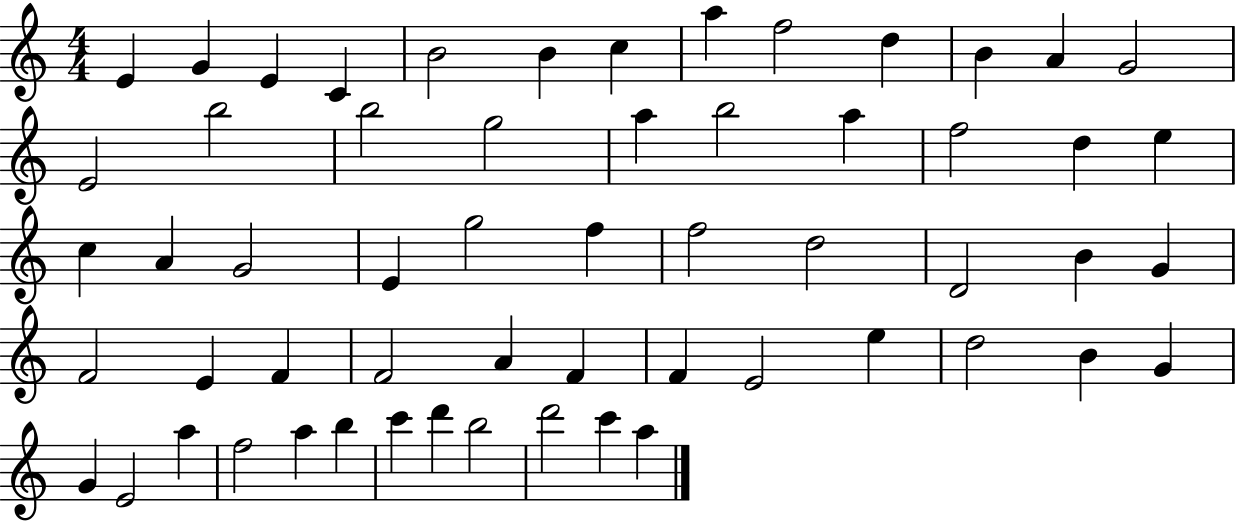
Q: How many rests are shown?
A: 0